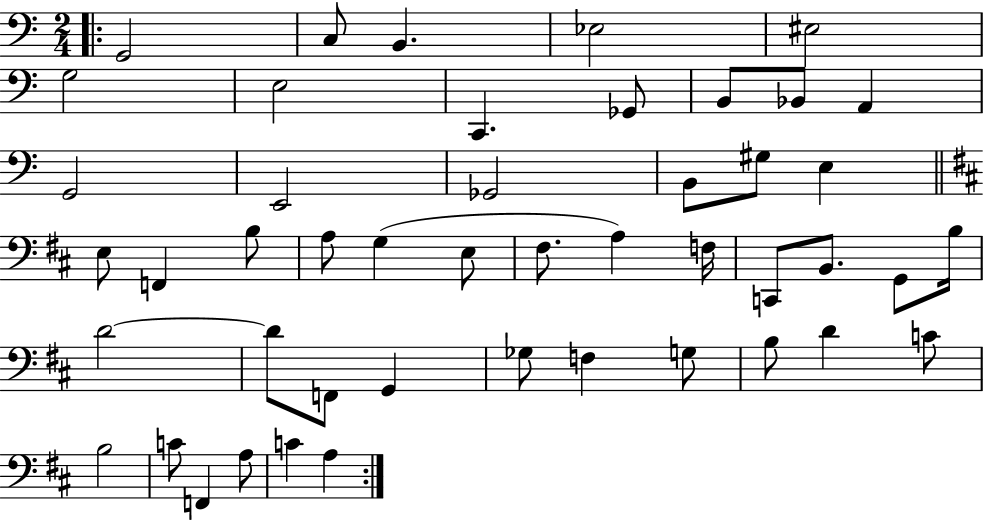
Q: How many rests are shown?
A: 0